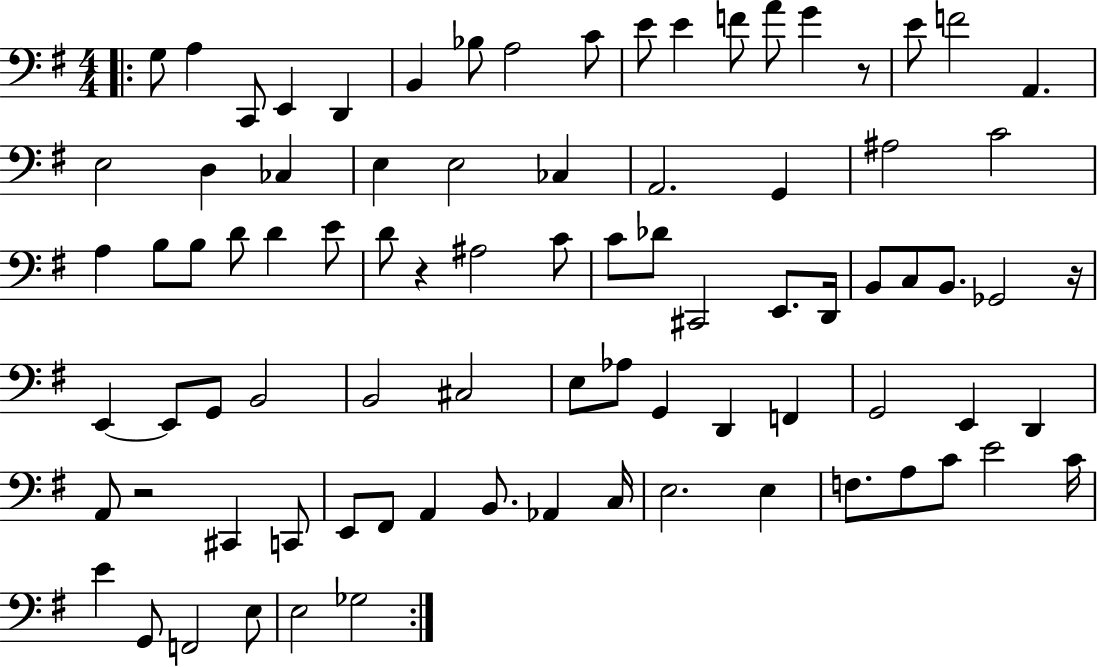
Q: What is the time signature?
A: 4/4